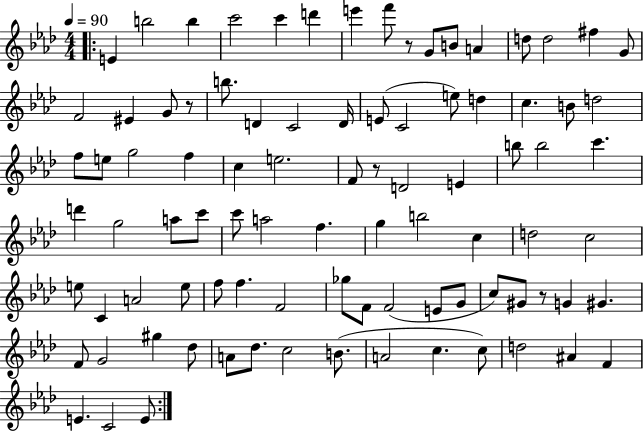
X:1
T:
M:4/4
L:1/8
Q:1/4=90
K:Ab
|: =E2 =b4 =b2 | c'4 c'2 =d'2 | =e'2 f' z G =B =A2 | =d =d4 ^f2 G |
F4 ^E2 G z | =b3/2 =D2 C4 =D/2 | (=E C4 =e) =d2 | c3 =B =d4 |
f =e g4 f2 | c2 =e6 | F z =D4 =E2 | =b =b4 c'3 |
=d'2 g4 =a c' | c' =a4 f3 | g2 =b4 c2 | =d4 c4 |
=e C2 =A4 =e | f f3 F4 | _g F (F4 =E =G | c) ^G z =G2 ^G3 |
F G4 ^g2 d | =A d3/2 c4 (=B3/2 | =A4 c3 c) | =d4 ^A2 F2 |
=E3 C4 =E :|